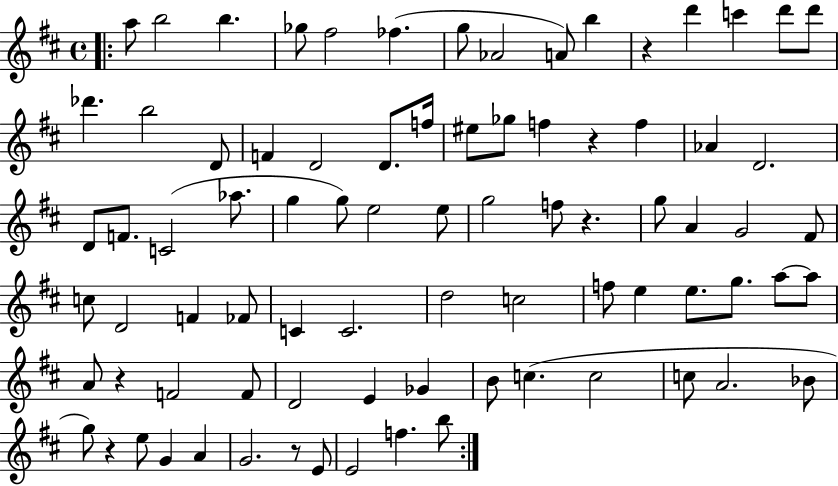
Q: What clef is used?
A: treble